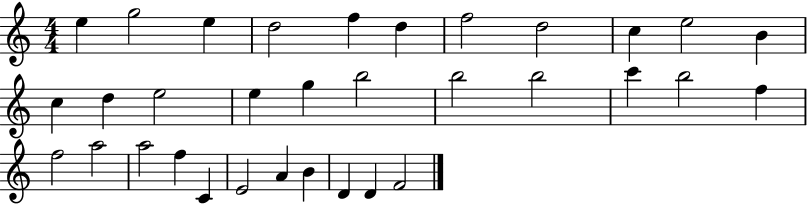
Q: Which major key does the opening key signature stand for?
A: C major